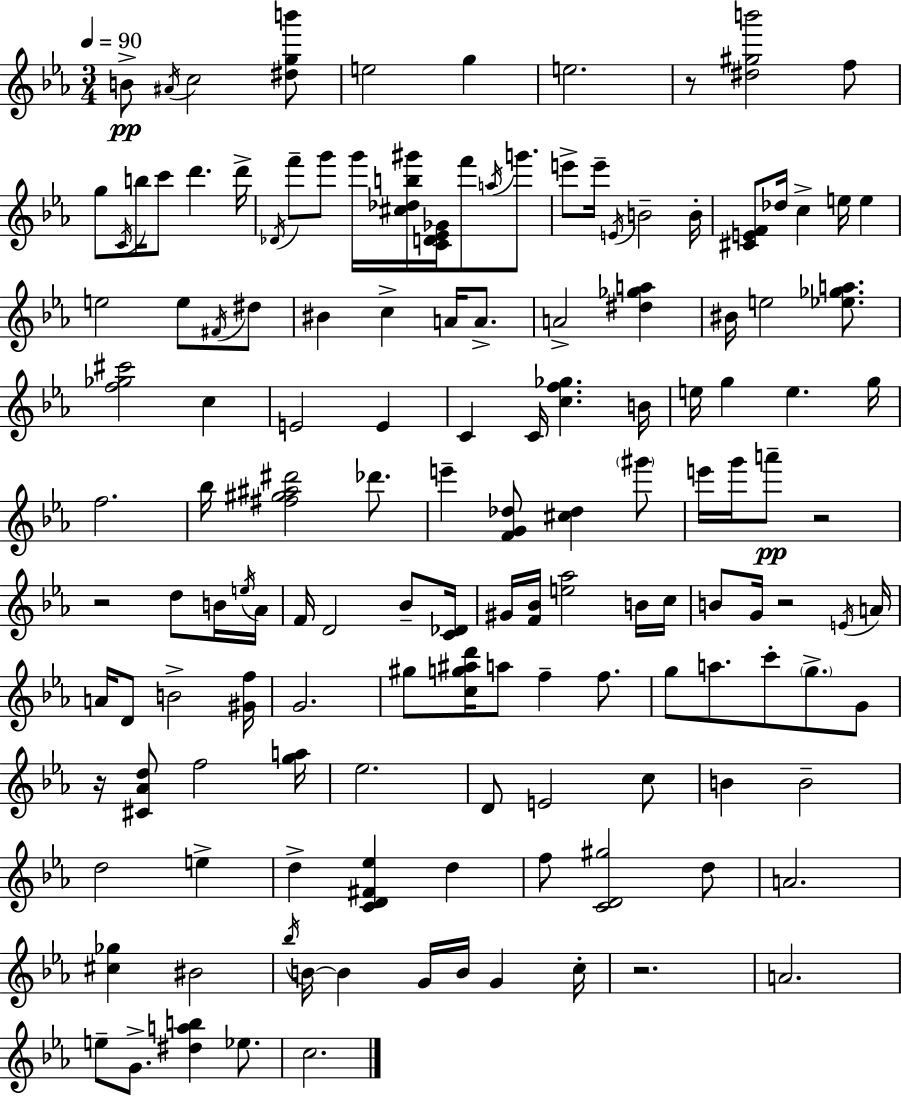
B4/e {A#4/s} C5/h [D#5,G5,B6]/e E5/h G5/q E5/h. R/e [D#5,G#5,B6]/h F5/e G5/e {C4/s} B5/s C6/e D6/q. D6/s {Db4/s} F6/e G6/e G6/s [C#5,Db5,B5,G#6]/s [C4,D4,Eb4,Gb4]/s F6/e {A5/s} G6/e. E6/e E6/s {E4/s} B4/h B4/s [C#4,E4,F4]/e Db5/s C5/q E5/s E5/q E5/h E5/e {F#4/s} D#5/e B#4/q C5/q A4/s A4/e. A4/h [D#5,Gb5,A5]/q B#4/s E5/h [Eb5,Gb5,A5]/e. [F5,Gb5,C#6]/h C5/q E4/h E4/q C4/q C4/s [C5,F5,Gb5]/q. B4/s E5/s G5/q E5/q. G5/s F5/h. Bb5/s [F#5,G#5,A#5,D#6]/h Db6/e. E6/q [F4,G4,Db5]/e [C#5,Db5]/q G#6/e E6/s G6/s A6/e R/h R/h D5/e B4/s {E5/s} Ab4/s F4/s D4/h Bb4/e [C4,Db4]/s G#4/s [F4,Bb4]/s [E5,Ab5]/h B4/s C5/s B4/e G4/s R/h {E4/s} A4/s A4/s D4/e B4/h [G#4,F5]/s G4/h. G#5/e [C5,G5,A#5,D6]/s A5/e F5/q F5/e. G5/e A5/e. C6/e G5/e. G4/e R/s [C#4,Ab4,D5]/e F5/h [G5,A5]/s Eb5/h. D4/e E4/h C5/e B4/q B4/h D5/h E5/q D5/q [C4,D4,F#4,Eb5]/q D5/q F5/e [C4,D4,G#5]/h D5/e A4/h. [C#5,Gb5]/q B#4/h {Bb5/s} B4/s B4/q G4/s B4/s G4/q C5/s R/h. A4/h. E5/e G4/e. [D#5,A5,B5]/q Eb5/e. C5/h.